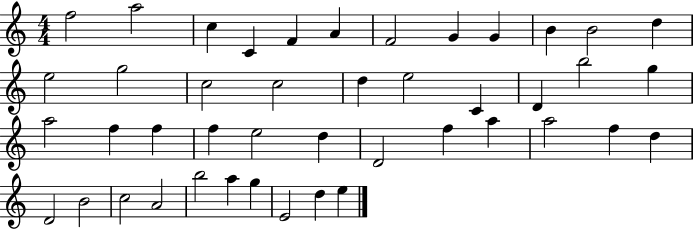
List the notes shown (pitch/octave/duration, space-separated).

F5/h A5/h C5/q C4/q F4/q A4/q F4/h G4/q G4/q B4/q B4/h D5/q E5/h G5/h C5/h C5/h D5/q E5/h C4/q D4/q B5/h G5/q A5/h F5/q F5/q F5/q E5/h D5/q D4/h F5/q A5/q A5/h F5/q D5/q D4/h B4/h C5/h A4/h B5/h A5/q G5/q E4/h D5/q E5/q